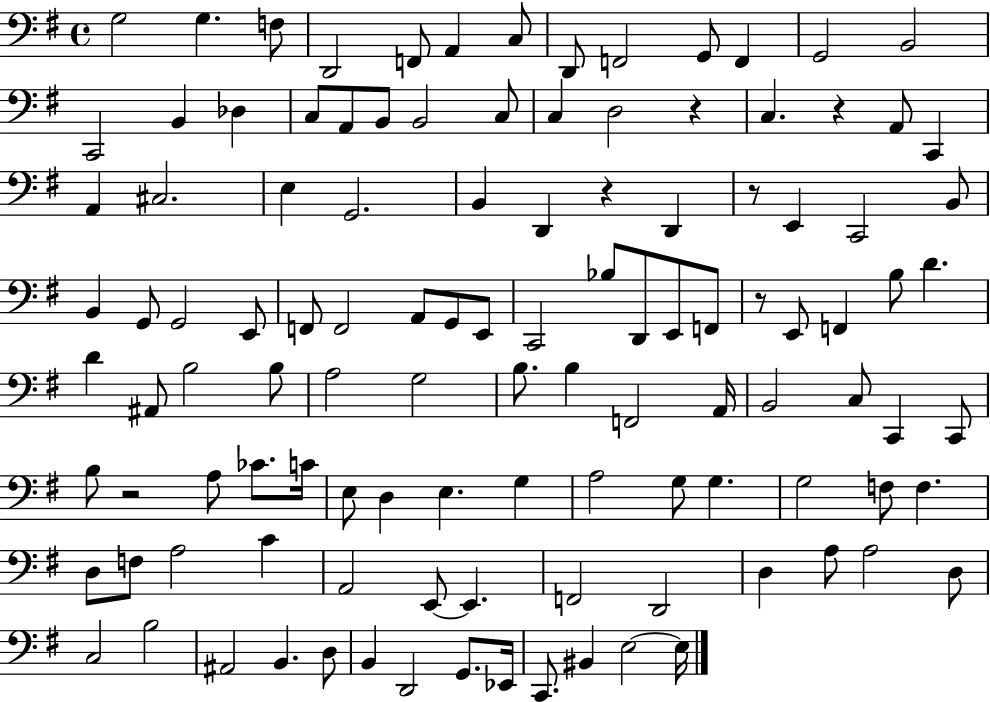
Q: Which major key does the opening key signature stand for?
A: G major